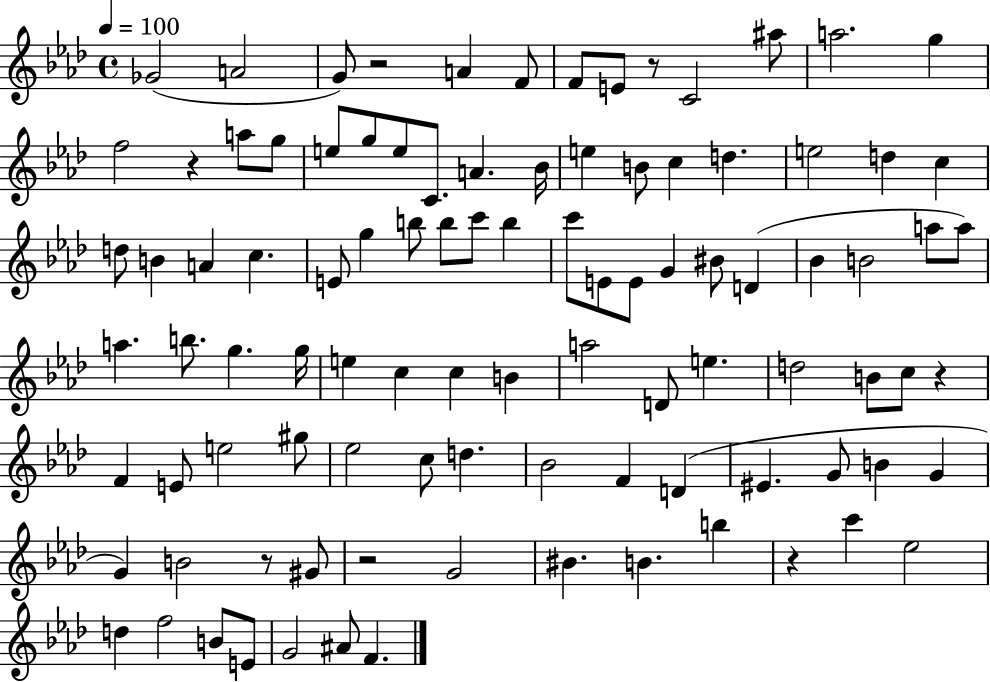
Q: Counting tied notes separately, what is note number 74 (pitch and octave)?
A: B4